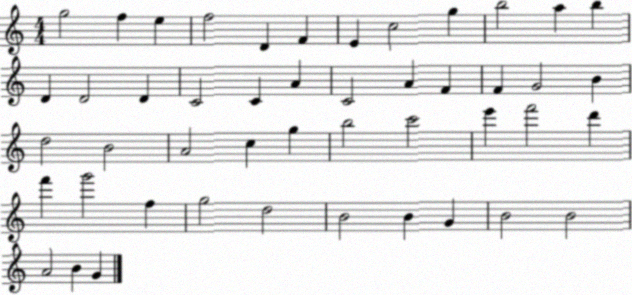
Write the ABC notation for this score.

X:1
T:
M:4/4
L:1/8
K:C
g4 f2 e2 | f4 D2 F2 | E2 c4 g2 | b4 a2 b2 |
D2 D4 D2 | C4 C2 A2 | C4 A2 F2 | F2 G4 B2 |
d4 B4 | A4 c2 g2 | b4 c'4 | e'2 f'4 d'2 |
f'2 g'4 f2 | g4 d4 | B4 B2 G2 | B4 B4 |
A4 B2 G2 |]